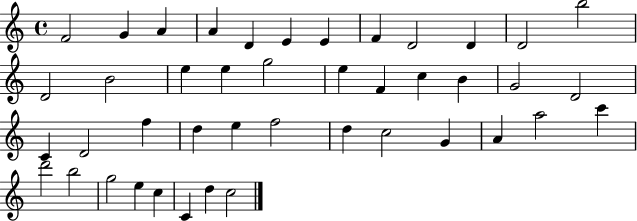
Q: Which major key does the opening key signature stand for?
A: C major